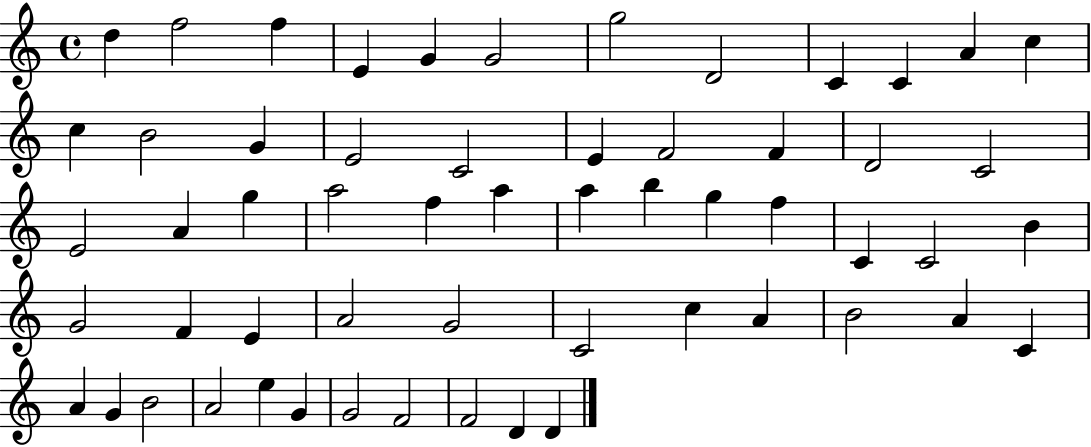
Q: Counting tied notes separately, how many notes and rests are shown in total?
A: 57